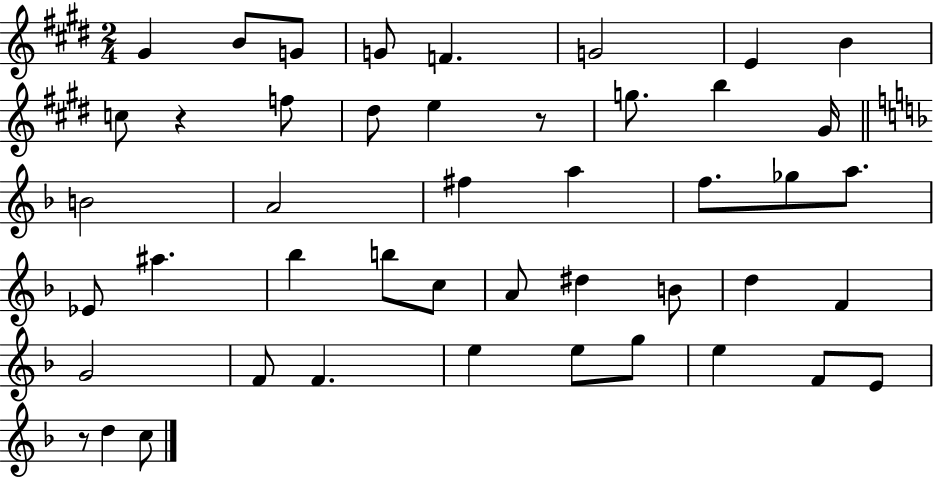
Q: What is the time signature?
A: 2/4